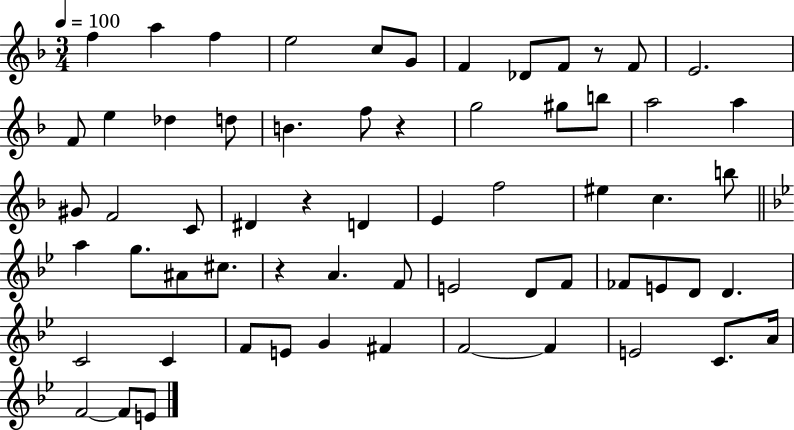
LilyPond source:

{
  \clef treble
  \numericTimeSignature
  \time 3/4
  \key f \major
  \tempo 4 = 100
  f''4 a''4 f''4 | e''2 c''8 g'8 | f'4 des'8 f'8 r8 f'8 | e'2. | \break f'8 e''4 des''4 d''8 | b'4. f''8 r4 | g''2 gis''8 b''8 | a''2 a''4 | \break gis'8 f'2 c'8 | dis'4 r4 d'4 | e'4 f''2 | eis''4 c''4. b''8 | \break \bar "||" \break \key g \minor a''4 g''8. ais'8 cis''8. | r4 a'4. f'8 | e'2 d'8 f'8 | fes'8 e'8 d'8 d'4. | \break c'2 c'4 | f'8 e'8 g'4 fis'4 | f'2~ f'4 | e'2 c'8. a'16 | \break f'2~ f'8 e'8 | \bar "|."
}